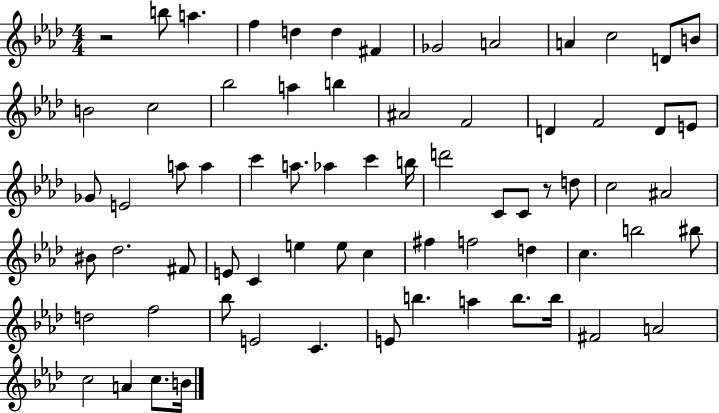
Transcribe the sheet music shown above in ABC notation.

X:1
T:
M:4/4
L:1/8
K:Ab
z4 =b =a3 | f2 =d2 =d2 ^F2 | _G4 =A4 | =A2 c4 =D =B |
=B4 c4 | b4 =a2 =b2 | ^A4 F4 | =D2 F4 =D =E |
_G =E4 =a =a2 | c'2 =a3/2 _a2 c'2 =b/2 | =d'4 C C z =d | c4 ^A4 |
^B d6 ^F | =E C2 =e2 =e c2 | ^f2 =f4 =d2 | c3 =b4 ^b |
=d4 f4 | b =E4 C3 | =E =b3 =a2 =b3/2 =b/2 | ^F4 =A4 |
c4 =A2 c3/2 =B/2 |]